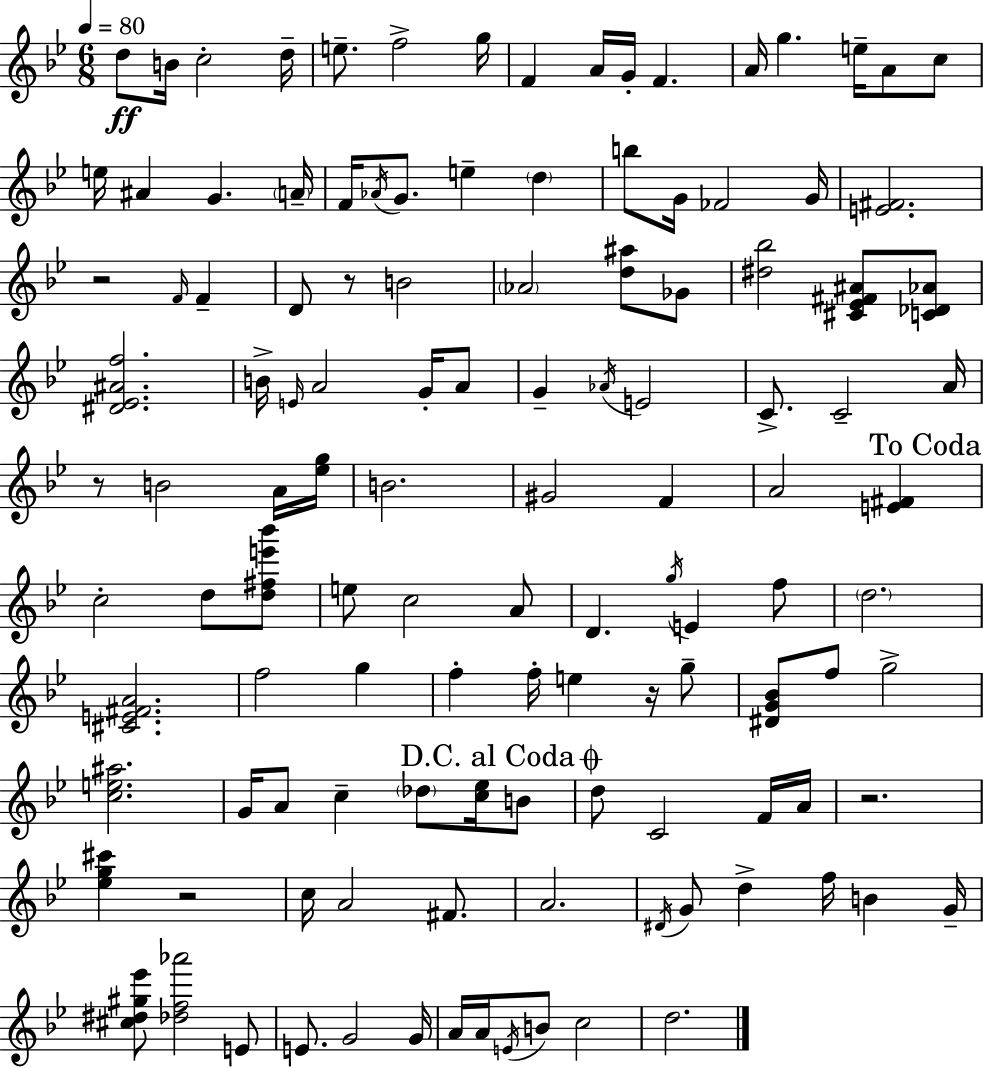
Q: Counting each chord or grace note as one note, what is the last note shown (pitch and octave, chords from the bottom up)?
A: D5